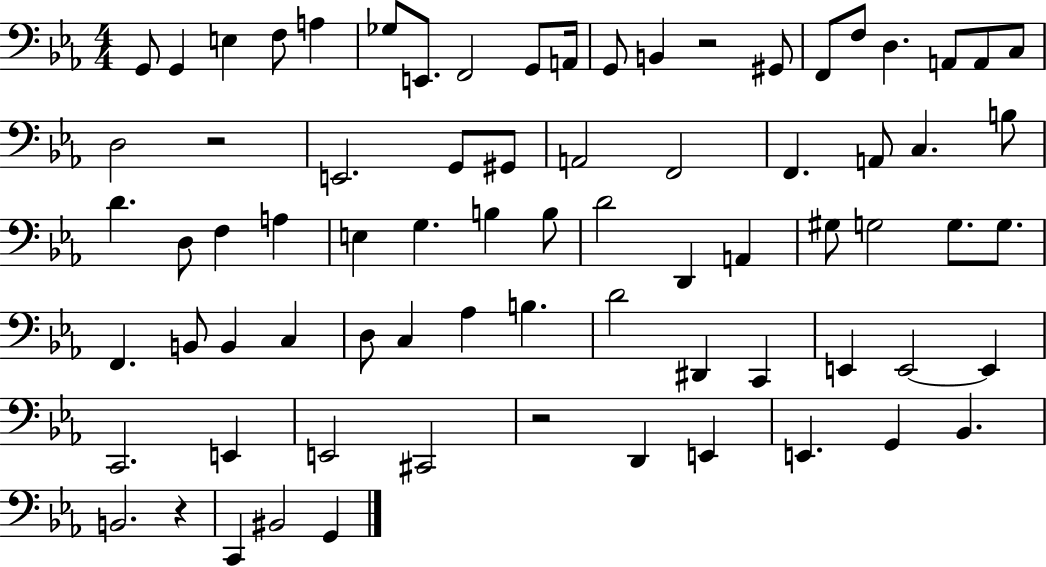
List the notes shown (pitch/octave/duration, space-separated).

G2/e G2/q E3/q F3/e A3/q Gb3/e E2/e. F2/h G2/e A2/s G2/e B2/q R/h G#2/e F2/e F3/e D3/q. A2/e A2/e C3/e D3/h R/h E2/h. G2/e G#2/e A2/h F2/h F2/q. A2/e C3/q. B3/e D4/q. D3/e F3/q A3/q E3/q G3/q. B3/q B3/e D4/h D2/q A2/q G#3/e G3/h G3/e. G3/e. F2/q. B2/e B2/q C3/q D3/e C3/q Ab3/q B3/q. D4/h D#2/q C2/q E2/q E2/h E2/q C2/h. E2/q E2/h C#2/h R/h D2/q E2/q E2/q. G2/q Bb2/q. B2/h. R/q C2/q B#2/h G2/q